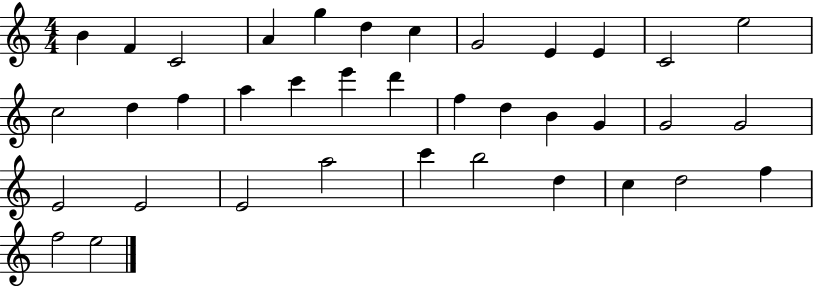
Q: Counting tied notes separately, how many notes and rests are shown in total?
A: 37